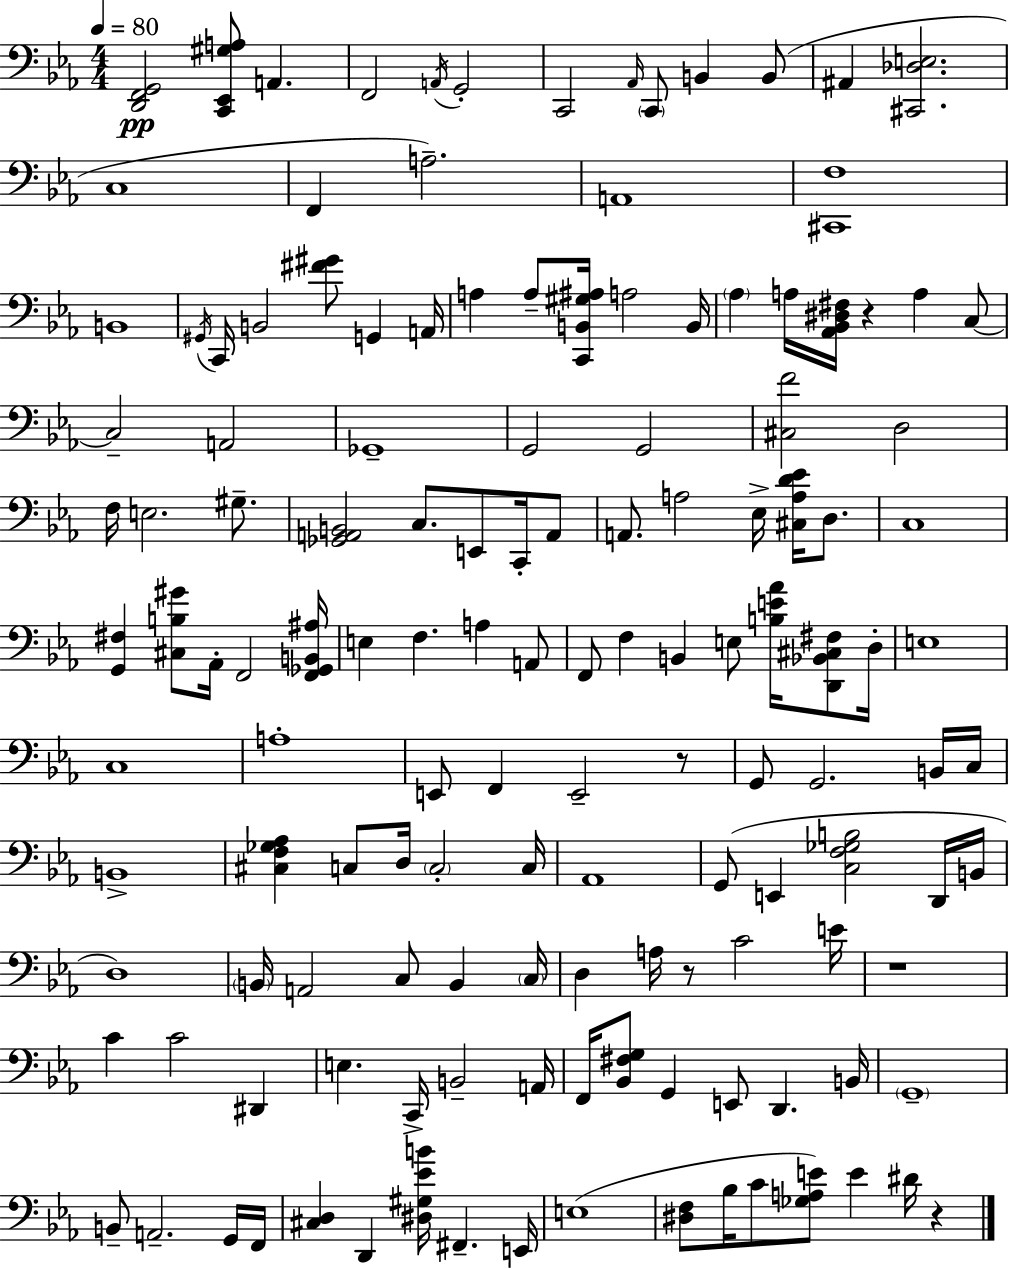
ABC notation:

X:1
T:
M:4/4
L:1/8
Q:1/4=80
K:Eb clef=bass
!pp![D,,F,,G,,]4 [C,,E,,^G,=A,] =A,,3 | F,,4 {/=A,,/2} .G,,4 | C,,4 {A,,/2} C,, =B,,2 (=B,, | ^A,,2 [^C,,_D,=E,]6 |
C,8 | F,,2 !tenuto!=A,6) | =A,,8 | [^C,,F,]8 |
=B,,8 | {/^G,,/2} C,,/2 =B,,4 [^F^G] =G,,2 =A,,/2 | =A,2 !tenuto!=A, [C,,=B,,^G,^A,]/2 =A,4 =B,,/2 | A,2 =A,/2 [_A,,B,,^D,^F,]/2 z2 =A,2 C,- |
!tenuto!C,4 =A,,4 | !tenuto!_G,,8 | G,,4 G,,4 | [^C,F]4 D,4 |
F,/2 =E,6 !tenuto!^G,3/2 | [_G,,=A,,=B,,]4 C,3/2 =E,, .C,,/2 =A,, | =A,,3/2 =A,4 !accent!E,/2 [^C,=A,DE]/2 D,3/2 | C,8 |
[G,,^F,]2 [^C,=B,^G] .A,,/2 =F,,4 [=F,,_G,,=B,,^A,]/2 | =E,2 F,3 =A,2 =A,, | F,, F,2 =B,,2 =E, [=B,=EA]/2 [D,,_B,,^C,^F,] .D,/2 | =E,8 |
C,8 | .=A,8 | =E,, F,,2 !tenuto!=E,,4 z | G,, G,,6 =B,,/2 C,/2 |
!accent!=B,,8 | [^C,F,_G,A,]2 =C, D,/2 .=C,4 =C,/2 | A,,8 | (G,, =E,,2 [C,F,_G,=B,]4 D,,/2 =B,,/2 |
D,8) | =B,,/2 =A,,4 C, =B,,2 C,/2 | D,2 =A,/2 z C4 =E/2 | z8 |
C2 C4 ^D,,2 | =E,3 !accent!C,,/2 !tenuto!=B,,4 =A,,/2 | F,,/2 [B,,^F,G,] G,,2 =E,, D,,3 =B,,/2 | !tenuto!G,,8 |
!tenuto!=B,, !tenuto!=A,,6 G,,/2 F,,/2 | [^C,D,]2 D,,2 [^D,^G,E=B]/2 !tenuto!^F,,3 =E,,/2 | (=E,8 | [^D,F,] B,/2 C [_G,=A,=E]) =E2 ^D/2 z2 |]